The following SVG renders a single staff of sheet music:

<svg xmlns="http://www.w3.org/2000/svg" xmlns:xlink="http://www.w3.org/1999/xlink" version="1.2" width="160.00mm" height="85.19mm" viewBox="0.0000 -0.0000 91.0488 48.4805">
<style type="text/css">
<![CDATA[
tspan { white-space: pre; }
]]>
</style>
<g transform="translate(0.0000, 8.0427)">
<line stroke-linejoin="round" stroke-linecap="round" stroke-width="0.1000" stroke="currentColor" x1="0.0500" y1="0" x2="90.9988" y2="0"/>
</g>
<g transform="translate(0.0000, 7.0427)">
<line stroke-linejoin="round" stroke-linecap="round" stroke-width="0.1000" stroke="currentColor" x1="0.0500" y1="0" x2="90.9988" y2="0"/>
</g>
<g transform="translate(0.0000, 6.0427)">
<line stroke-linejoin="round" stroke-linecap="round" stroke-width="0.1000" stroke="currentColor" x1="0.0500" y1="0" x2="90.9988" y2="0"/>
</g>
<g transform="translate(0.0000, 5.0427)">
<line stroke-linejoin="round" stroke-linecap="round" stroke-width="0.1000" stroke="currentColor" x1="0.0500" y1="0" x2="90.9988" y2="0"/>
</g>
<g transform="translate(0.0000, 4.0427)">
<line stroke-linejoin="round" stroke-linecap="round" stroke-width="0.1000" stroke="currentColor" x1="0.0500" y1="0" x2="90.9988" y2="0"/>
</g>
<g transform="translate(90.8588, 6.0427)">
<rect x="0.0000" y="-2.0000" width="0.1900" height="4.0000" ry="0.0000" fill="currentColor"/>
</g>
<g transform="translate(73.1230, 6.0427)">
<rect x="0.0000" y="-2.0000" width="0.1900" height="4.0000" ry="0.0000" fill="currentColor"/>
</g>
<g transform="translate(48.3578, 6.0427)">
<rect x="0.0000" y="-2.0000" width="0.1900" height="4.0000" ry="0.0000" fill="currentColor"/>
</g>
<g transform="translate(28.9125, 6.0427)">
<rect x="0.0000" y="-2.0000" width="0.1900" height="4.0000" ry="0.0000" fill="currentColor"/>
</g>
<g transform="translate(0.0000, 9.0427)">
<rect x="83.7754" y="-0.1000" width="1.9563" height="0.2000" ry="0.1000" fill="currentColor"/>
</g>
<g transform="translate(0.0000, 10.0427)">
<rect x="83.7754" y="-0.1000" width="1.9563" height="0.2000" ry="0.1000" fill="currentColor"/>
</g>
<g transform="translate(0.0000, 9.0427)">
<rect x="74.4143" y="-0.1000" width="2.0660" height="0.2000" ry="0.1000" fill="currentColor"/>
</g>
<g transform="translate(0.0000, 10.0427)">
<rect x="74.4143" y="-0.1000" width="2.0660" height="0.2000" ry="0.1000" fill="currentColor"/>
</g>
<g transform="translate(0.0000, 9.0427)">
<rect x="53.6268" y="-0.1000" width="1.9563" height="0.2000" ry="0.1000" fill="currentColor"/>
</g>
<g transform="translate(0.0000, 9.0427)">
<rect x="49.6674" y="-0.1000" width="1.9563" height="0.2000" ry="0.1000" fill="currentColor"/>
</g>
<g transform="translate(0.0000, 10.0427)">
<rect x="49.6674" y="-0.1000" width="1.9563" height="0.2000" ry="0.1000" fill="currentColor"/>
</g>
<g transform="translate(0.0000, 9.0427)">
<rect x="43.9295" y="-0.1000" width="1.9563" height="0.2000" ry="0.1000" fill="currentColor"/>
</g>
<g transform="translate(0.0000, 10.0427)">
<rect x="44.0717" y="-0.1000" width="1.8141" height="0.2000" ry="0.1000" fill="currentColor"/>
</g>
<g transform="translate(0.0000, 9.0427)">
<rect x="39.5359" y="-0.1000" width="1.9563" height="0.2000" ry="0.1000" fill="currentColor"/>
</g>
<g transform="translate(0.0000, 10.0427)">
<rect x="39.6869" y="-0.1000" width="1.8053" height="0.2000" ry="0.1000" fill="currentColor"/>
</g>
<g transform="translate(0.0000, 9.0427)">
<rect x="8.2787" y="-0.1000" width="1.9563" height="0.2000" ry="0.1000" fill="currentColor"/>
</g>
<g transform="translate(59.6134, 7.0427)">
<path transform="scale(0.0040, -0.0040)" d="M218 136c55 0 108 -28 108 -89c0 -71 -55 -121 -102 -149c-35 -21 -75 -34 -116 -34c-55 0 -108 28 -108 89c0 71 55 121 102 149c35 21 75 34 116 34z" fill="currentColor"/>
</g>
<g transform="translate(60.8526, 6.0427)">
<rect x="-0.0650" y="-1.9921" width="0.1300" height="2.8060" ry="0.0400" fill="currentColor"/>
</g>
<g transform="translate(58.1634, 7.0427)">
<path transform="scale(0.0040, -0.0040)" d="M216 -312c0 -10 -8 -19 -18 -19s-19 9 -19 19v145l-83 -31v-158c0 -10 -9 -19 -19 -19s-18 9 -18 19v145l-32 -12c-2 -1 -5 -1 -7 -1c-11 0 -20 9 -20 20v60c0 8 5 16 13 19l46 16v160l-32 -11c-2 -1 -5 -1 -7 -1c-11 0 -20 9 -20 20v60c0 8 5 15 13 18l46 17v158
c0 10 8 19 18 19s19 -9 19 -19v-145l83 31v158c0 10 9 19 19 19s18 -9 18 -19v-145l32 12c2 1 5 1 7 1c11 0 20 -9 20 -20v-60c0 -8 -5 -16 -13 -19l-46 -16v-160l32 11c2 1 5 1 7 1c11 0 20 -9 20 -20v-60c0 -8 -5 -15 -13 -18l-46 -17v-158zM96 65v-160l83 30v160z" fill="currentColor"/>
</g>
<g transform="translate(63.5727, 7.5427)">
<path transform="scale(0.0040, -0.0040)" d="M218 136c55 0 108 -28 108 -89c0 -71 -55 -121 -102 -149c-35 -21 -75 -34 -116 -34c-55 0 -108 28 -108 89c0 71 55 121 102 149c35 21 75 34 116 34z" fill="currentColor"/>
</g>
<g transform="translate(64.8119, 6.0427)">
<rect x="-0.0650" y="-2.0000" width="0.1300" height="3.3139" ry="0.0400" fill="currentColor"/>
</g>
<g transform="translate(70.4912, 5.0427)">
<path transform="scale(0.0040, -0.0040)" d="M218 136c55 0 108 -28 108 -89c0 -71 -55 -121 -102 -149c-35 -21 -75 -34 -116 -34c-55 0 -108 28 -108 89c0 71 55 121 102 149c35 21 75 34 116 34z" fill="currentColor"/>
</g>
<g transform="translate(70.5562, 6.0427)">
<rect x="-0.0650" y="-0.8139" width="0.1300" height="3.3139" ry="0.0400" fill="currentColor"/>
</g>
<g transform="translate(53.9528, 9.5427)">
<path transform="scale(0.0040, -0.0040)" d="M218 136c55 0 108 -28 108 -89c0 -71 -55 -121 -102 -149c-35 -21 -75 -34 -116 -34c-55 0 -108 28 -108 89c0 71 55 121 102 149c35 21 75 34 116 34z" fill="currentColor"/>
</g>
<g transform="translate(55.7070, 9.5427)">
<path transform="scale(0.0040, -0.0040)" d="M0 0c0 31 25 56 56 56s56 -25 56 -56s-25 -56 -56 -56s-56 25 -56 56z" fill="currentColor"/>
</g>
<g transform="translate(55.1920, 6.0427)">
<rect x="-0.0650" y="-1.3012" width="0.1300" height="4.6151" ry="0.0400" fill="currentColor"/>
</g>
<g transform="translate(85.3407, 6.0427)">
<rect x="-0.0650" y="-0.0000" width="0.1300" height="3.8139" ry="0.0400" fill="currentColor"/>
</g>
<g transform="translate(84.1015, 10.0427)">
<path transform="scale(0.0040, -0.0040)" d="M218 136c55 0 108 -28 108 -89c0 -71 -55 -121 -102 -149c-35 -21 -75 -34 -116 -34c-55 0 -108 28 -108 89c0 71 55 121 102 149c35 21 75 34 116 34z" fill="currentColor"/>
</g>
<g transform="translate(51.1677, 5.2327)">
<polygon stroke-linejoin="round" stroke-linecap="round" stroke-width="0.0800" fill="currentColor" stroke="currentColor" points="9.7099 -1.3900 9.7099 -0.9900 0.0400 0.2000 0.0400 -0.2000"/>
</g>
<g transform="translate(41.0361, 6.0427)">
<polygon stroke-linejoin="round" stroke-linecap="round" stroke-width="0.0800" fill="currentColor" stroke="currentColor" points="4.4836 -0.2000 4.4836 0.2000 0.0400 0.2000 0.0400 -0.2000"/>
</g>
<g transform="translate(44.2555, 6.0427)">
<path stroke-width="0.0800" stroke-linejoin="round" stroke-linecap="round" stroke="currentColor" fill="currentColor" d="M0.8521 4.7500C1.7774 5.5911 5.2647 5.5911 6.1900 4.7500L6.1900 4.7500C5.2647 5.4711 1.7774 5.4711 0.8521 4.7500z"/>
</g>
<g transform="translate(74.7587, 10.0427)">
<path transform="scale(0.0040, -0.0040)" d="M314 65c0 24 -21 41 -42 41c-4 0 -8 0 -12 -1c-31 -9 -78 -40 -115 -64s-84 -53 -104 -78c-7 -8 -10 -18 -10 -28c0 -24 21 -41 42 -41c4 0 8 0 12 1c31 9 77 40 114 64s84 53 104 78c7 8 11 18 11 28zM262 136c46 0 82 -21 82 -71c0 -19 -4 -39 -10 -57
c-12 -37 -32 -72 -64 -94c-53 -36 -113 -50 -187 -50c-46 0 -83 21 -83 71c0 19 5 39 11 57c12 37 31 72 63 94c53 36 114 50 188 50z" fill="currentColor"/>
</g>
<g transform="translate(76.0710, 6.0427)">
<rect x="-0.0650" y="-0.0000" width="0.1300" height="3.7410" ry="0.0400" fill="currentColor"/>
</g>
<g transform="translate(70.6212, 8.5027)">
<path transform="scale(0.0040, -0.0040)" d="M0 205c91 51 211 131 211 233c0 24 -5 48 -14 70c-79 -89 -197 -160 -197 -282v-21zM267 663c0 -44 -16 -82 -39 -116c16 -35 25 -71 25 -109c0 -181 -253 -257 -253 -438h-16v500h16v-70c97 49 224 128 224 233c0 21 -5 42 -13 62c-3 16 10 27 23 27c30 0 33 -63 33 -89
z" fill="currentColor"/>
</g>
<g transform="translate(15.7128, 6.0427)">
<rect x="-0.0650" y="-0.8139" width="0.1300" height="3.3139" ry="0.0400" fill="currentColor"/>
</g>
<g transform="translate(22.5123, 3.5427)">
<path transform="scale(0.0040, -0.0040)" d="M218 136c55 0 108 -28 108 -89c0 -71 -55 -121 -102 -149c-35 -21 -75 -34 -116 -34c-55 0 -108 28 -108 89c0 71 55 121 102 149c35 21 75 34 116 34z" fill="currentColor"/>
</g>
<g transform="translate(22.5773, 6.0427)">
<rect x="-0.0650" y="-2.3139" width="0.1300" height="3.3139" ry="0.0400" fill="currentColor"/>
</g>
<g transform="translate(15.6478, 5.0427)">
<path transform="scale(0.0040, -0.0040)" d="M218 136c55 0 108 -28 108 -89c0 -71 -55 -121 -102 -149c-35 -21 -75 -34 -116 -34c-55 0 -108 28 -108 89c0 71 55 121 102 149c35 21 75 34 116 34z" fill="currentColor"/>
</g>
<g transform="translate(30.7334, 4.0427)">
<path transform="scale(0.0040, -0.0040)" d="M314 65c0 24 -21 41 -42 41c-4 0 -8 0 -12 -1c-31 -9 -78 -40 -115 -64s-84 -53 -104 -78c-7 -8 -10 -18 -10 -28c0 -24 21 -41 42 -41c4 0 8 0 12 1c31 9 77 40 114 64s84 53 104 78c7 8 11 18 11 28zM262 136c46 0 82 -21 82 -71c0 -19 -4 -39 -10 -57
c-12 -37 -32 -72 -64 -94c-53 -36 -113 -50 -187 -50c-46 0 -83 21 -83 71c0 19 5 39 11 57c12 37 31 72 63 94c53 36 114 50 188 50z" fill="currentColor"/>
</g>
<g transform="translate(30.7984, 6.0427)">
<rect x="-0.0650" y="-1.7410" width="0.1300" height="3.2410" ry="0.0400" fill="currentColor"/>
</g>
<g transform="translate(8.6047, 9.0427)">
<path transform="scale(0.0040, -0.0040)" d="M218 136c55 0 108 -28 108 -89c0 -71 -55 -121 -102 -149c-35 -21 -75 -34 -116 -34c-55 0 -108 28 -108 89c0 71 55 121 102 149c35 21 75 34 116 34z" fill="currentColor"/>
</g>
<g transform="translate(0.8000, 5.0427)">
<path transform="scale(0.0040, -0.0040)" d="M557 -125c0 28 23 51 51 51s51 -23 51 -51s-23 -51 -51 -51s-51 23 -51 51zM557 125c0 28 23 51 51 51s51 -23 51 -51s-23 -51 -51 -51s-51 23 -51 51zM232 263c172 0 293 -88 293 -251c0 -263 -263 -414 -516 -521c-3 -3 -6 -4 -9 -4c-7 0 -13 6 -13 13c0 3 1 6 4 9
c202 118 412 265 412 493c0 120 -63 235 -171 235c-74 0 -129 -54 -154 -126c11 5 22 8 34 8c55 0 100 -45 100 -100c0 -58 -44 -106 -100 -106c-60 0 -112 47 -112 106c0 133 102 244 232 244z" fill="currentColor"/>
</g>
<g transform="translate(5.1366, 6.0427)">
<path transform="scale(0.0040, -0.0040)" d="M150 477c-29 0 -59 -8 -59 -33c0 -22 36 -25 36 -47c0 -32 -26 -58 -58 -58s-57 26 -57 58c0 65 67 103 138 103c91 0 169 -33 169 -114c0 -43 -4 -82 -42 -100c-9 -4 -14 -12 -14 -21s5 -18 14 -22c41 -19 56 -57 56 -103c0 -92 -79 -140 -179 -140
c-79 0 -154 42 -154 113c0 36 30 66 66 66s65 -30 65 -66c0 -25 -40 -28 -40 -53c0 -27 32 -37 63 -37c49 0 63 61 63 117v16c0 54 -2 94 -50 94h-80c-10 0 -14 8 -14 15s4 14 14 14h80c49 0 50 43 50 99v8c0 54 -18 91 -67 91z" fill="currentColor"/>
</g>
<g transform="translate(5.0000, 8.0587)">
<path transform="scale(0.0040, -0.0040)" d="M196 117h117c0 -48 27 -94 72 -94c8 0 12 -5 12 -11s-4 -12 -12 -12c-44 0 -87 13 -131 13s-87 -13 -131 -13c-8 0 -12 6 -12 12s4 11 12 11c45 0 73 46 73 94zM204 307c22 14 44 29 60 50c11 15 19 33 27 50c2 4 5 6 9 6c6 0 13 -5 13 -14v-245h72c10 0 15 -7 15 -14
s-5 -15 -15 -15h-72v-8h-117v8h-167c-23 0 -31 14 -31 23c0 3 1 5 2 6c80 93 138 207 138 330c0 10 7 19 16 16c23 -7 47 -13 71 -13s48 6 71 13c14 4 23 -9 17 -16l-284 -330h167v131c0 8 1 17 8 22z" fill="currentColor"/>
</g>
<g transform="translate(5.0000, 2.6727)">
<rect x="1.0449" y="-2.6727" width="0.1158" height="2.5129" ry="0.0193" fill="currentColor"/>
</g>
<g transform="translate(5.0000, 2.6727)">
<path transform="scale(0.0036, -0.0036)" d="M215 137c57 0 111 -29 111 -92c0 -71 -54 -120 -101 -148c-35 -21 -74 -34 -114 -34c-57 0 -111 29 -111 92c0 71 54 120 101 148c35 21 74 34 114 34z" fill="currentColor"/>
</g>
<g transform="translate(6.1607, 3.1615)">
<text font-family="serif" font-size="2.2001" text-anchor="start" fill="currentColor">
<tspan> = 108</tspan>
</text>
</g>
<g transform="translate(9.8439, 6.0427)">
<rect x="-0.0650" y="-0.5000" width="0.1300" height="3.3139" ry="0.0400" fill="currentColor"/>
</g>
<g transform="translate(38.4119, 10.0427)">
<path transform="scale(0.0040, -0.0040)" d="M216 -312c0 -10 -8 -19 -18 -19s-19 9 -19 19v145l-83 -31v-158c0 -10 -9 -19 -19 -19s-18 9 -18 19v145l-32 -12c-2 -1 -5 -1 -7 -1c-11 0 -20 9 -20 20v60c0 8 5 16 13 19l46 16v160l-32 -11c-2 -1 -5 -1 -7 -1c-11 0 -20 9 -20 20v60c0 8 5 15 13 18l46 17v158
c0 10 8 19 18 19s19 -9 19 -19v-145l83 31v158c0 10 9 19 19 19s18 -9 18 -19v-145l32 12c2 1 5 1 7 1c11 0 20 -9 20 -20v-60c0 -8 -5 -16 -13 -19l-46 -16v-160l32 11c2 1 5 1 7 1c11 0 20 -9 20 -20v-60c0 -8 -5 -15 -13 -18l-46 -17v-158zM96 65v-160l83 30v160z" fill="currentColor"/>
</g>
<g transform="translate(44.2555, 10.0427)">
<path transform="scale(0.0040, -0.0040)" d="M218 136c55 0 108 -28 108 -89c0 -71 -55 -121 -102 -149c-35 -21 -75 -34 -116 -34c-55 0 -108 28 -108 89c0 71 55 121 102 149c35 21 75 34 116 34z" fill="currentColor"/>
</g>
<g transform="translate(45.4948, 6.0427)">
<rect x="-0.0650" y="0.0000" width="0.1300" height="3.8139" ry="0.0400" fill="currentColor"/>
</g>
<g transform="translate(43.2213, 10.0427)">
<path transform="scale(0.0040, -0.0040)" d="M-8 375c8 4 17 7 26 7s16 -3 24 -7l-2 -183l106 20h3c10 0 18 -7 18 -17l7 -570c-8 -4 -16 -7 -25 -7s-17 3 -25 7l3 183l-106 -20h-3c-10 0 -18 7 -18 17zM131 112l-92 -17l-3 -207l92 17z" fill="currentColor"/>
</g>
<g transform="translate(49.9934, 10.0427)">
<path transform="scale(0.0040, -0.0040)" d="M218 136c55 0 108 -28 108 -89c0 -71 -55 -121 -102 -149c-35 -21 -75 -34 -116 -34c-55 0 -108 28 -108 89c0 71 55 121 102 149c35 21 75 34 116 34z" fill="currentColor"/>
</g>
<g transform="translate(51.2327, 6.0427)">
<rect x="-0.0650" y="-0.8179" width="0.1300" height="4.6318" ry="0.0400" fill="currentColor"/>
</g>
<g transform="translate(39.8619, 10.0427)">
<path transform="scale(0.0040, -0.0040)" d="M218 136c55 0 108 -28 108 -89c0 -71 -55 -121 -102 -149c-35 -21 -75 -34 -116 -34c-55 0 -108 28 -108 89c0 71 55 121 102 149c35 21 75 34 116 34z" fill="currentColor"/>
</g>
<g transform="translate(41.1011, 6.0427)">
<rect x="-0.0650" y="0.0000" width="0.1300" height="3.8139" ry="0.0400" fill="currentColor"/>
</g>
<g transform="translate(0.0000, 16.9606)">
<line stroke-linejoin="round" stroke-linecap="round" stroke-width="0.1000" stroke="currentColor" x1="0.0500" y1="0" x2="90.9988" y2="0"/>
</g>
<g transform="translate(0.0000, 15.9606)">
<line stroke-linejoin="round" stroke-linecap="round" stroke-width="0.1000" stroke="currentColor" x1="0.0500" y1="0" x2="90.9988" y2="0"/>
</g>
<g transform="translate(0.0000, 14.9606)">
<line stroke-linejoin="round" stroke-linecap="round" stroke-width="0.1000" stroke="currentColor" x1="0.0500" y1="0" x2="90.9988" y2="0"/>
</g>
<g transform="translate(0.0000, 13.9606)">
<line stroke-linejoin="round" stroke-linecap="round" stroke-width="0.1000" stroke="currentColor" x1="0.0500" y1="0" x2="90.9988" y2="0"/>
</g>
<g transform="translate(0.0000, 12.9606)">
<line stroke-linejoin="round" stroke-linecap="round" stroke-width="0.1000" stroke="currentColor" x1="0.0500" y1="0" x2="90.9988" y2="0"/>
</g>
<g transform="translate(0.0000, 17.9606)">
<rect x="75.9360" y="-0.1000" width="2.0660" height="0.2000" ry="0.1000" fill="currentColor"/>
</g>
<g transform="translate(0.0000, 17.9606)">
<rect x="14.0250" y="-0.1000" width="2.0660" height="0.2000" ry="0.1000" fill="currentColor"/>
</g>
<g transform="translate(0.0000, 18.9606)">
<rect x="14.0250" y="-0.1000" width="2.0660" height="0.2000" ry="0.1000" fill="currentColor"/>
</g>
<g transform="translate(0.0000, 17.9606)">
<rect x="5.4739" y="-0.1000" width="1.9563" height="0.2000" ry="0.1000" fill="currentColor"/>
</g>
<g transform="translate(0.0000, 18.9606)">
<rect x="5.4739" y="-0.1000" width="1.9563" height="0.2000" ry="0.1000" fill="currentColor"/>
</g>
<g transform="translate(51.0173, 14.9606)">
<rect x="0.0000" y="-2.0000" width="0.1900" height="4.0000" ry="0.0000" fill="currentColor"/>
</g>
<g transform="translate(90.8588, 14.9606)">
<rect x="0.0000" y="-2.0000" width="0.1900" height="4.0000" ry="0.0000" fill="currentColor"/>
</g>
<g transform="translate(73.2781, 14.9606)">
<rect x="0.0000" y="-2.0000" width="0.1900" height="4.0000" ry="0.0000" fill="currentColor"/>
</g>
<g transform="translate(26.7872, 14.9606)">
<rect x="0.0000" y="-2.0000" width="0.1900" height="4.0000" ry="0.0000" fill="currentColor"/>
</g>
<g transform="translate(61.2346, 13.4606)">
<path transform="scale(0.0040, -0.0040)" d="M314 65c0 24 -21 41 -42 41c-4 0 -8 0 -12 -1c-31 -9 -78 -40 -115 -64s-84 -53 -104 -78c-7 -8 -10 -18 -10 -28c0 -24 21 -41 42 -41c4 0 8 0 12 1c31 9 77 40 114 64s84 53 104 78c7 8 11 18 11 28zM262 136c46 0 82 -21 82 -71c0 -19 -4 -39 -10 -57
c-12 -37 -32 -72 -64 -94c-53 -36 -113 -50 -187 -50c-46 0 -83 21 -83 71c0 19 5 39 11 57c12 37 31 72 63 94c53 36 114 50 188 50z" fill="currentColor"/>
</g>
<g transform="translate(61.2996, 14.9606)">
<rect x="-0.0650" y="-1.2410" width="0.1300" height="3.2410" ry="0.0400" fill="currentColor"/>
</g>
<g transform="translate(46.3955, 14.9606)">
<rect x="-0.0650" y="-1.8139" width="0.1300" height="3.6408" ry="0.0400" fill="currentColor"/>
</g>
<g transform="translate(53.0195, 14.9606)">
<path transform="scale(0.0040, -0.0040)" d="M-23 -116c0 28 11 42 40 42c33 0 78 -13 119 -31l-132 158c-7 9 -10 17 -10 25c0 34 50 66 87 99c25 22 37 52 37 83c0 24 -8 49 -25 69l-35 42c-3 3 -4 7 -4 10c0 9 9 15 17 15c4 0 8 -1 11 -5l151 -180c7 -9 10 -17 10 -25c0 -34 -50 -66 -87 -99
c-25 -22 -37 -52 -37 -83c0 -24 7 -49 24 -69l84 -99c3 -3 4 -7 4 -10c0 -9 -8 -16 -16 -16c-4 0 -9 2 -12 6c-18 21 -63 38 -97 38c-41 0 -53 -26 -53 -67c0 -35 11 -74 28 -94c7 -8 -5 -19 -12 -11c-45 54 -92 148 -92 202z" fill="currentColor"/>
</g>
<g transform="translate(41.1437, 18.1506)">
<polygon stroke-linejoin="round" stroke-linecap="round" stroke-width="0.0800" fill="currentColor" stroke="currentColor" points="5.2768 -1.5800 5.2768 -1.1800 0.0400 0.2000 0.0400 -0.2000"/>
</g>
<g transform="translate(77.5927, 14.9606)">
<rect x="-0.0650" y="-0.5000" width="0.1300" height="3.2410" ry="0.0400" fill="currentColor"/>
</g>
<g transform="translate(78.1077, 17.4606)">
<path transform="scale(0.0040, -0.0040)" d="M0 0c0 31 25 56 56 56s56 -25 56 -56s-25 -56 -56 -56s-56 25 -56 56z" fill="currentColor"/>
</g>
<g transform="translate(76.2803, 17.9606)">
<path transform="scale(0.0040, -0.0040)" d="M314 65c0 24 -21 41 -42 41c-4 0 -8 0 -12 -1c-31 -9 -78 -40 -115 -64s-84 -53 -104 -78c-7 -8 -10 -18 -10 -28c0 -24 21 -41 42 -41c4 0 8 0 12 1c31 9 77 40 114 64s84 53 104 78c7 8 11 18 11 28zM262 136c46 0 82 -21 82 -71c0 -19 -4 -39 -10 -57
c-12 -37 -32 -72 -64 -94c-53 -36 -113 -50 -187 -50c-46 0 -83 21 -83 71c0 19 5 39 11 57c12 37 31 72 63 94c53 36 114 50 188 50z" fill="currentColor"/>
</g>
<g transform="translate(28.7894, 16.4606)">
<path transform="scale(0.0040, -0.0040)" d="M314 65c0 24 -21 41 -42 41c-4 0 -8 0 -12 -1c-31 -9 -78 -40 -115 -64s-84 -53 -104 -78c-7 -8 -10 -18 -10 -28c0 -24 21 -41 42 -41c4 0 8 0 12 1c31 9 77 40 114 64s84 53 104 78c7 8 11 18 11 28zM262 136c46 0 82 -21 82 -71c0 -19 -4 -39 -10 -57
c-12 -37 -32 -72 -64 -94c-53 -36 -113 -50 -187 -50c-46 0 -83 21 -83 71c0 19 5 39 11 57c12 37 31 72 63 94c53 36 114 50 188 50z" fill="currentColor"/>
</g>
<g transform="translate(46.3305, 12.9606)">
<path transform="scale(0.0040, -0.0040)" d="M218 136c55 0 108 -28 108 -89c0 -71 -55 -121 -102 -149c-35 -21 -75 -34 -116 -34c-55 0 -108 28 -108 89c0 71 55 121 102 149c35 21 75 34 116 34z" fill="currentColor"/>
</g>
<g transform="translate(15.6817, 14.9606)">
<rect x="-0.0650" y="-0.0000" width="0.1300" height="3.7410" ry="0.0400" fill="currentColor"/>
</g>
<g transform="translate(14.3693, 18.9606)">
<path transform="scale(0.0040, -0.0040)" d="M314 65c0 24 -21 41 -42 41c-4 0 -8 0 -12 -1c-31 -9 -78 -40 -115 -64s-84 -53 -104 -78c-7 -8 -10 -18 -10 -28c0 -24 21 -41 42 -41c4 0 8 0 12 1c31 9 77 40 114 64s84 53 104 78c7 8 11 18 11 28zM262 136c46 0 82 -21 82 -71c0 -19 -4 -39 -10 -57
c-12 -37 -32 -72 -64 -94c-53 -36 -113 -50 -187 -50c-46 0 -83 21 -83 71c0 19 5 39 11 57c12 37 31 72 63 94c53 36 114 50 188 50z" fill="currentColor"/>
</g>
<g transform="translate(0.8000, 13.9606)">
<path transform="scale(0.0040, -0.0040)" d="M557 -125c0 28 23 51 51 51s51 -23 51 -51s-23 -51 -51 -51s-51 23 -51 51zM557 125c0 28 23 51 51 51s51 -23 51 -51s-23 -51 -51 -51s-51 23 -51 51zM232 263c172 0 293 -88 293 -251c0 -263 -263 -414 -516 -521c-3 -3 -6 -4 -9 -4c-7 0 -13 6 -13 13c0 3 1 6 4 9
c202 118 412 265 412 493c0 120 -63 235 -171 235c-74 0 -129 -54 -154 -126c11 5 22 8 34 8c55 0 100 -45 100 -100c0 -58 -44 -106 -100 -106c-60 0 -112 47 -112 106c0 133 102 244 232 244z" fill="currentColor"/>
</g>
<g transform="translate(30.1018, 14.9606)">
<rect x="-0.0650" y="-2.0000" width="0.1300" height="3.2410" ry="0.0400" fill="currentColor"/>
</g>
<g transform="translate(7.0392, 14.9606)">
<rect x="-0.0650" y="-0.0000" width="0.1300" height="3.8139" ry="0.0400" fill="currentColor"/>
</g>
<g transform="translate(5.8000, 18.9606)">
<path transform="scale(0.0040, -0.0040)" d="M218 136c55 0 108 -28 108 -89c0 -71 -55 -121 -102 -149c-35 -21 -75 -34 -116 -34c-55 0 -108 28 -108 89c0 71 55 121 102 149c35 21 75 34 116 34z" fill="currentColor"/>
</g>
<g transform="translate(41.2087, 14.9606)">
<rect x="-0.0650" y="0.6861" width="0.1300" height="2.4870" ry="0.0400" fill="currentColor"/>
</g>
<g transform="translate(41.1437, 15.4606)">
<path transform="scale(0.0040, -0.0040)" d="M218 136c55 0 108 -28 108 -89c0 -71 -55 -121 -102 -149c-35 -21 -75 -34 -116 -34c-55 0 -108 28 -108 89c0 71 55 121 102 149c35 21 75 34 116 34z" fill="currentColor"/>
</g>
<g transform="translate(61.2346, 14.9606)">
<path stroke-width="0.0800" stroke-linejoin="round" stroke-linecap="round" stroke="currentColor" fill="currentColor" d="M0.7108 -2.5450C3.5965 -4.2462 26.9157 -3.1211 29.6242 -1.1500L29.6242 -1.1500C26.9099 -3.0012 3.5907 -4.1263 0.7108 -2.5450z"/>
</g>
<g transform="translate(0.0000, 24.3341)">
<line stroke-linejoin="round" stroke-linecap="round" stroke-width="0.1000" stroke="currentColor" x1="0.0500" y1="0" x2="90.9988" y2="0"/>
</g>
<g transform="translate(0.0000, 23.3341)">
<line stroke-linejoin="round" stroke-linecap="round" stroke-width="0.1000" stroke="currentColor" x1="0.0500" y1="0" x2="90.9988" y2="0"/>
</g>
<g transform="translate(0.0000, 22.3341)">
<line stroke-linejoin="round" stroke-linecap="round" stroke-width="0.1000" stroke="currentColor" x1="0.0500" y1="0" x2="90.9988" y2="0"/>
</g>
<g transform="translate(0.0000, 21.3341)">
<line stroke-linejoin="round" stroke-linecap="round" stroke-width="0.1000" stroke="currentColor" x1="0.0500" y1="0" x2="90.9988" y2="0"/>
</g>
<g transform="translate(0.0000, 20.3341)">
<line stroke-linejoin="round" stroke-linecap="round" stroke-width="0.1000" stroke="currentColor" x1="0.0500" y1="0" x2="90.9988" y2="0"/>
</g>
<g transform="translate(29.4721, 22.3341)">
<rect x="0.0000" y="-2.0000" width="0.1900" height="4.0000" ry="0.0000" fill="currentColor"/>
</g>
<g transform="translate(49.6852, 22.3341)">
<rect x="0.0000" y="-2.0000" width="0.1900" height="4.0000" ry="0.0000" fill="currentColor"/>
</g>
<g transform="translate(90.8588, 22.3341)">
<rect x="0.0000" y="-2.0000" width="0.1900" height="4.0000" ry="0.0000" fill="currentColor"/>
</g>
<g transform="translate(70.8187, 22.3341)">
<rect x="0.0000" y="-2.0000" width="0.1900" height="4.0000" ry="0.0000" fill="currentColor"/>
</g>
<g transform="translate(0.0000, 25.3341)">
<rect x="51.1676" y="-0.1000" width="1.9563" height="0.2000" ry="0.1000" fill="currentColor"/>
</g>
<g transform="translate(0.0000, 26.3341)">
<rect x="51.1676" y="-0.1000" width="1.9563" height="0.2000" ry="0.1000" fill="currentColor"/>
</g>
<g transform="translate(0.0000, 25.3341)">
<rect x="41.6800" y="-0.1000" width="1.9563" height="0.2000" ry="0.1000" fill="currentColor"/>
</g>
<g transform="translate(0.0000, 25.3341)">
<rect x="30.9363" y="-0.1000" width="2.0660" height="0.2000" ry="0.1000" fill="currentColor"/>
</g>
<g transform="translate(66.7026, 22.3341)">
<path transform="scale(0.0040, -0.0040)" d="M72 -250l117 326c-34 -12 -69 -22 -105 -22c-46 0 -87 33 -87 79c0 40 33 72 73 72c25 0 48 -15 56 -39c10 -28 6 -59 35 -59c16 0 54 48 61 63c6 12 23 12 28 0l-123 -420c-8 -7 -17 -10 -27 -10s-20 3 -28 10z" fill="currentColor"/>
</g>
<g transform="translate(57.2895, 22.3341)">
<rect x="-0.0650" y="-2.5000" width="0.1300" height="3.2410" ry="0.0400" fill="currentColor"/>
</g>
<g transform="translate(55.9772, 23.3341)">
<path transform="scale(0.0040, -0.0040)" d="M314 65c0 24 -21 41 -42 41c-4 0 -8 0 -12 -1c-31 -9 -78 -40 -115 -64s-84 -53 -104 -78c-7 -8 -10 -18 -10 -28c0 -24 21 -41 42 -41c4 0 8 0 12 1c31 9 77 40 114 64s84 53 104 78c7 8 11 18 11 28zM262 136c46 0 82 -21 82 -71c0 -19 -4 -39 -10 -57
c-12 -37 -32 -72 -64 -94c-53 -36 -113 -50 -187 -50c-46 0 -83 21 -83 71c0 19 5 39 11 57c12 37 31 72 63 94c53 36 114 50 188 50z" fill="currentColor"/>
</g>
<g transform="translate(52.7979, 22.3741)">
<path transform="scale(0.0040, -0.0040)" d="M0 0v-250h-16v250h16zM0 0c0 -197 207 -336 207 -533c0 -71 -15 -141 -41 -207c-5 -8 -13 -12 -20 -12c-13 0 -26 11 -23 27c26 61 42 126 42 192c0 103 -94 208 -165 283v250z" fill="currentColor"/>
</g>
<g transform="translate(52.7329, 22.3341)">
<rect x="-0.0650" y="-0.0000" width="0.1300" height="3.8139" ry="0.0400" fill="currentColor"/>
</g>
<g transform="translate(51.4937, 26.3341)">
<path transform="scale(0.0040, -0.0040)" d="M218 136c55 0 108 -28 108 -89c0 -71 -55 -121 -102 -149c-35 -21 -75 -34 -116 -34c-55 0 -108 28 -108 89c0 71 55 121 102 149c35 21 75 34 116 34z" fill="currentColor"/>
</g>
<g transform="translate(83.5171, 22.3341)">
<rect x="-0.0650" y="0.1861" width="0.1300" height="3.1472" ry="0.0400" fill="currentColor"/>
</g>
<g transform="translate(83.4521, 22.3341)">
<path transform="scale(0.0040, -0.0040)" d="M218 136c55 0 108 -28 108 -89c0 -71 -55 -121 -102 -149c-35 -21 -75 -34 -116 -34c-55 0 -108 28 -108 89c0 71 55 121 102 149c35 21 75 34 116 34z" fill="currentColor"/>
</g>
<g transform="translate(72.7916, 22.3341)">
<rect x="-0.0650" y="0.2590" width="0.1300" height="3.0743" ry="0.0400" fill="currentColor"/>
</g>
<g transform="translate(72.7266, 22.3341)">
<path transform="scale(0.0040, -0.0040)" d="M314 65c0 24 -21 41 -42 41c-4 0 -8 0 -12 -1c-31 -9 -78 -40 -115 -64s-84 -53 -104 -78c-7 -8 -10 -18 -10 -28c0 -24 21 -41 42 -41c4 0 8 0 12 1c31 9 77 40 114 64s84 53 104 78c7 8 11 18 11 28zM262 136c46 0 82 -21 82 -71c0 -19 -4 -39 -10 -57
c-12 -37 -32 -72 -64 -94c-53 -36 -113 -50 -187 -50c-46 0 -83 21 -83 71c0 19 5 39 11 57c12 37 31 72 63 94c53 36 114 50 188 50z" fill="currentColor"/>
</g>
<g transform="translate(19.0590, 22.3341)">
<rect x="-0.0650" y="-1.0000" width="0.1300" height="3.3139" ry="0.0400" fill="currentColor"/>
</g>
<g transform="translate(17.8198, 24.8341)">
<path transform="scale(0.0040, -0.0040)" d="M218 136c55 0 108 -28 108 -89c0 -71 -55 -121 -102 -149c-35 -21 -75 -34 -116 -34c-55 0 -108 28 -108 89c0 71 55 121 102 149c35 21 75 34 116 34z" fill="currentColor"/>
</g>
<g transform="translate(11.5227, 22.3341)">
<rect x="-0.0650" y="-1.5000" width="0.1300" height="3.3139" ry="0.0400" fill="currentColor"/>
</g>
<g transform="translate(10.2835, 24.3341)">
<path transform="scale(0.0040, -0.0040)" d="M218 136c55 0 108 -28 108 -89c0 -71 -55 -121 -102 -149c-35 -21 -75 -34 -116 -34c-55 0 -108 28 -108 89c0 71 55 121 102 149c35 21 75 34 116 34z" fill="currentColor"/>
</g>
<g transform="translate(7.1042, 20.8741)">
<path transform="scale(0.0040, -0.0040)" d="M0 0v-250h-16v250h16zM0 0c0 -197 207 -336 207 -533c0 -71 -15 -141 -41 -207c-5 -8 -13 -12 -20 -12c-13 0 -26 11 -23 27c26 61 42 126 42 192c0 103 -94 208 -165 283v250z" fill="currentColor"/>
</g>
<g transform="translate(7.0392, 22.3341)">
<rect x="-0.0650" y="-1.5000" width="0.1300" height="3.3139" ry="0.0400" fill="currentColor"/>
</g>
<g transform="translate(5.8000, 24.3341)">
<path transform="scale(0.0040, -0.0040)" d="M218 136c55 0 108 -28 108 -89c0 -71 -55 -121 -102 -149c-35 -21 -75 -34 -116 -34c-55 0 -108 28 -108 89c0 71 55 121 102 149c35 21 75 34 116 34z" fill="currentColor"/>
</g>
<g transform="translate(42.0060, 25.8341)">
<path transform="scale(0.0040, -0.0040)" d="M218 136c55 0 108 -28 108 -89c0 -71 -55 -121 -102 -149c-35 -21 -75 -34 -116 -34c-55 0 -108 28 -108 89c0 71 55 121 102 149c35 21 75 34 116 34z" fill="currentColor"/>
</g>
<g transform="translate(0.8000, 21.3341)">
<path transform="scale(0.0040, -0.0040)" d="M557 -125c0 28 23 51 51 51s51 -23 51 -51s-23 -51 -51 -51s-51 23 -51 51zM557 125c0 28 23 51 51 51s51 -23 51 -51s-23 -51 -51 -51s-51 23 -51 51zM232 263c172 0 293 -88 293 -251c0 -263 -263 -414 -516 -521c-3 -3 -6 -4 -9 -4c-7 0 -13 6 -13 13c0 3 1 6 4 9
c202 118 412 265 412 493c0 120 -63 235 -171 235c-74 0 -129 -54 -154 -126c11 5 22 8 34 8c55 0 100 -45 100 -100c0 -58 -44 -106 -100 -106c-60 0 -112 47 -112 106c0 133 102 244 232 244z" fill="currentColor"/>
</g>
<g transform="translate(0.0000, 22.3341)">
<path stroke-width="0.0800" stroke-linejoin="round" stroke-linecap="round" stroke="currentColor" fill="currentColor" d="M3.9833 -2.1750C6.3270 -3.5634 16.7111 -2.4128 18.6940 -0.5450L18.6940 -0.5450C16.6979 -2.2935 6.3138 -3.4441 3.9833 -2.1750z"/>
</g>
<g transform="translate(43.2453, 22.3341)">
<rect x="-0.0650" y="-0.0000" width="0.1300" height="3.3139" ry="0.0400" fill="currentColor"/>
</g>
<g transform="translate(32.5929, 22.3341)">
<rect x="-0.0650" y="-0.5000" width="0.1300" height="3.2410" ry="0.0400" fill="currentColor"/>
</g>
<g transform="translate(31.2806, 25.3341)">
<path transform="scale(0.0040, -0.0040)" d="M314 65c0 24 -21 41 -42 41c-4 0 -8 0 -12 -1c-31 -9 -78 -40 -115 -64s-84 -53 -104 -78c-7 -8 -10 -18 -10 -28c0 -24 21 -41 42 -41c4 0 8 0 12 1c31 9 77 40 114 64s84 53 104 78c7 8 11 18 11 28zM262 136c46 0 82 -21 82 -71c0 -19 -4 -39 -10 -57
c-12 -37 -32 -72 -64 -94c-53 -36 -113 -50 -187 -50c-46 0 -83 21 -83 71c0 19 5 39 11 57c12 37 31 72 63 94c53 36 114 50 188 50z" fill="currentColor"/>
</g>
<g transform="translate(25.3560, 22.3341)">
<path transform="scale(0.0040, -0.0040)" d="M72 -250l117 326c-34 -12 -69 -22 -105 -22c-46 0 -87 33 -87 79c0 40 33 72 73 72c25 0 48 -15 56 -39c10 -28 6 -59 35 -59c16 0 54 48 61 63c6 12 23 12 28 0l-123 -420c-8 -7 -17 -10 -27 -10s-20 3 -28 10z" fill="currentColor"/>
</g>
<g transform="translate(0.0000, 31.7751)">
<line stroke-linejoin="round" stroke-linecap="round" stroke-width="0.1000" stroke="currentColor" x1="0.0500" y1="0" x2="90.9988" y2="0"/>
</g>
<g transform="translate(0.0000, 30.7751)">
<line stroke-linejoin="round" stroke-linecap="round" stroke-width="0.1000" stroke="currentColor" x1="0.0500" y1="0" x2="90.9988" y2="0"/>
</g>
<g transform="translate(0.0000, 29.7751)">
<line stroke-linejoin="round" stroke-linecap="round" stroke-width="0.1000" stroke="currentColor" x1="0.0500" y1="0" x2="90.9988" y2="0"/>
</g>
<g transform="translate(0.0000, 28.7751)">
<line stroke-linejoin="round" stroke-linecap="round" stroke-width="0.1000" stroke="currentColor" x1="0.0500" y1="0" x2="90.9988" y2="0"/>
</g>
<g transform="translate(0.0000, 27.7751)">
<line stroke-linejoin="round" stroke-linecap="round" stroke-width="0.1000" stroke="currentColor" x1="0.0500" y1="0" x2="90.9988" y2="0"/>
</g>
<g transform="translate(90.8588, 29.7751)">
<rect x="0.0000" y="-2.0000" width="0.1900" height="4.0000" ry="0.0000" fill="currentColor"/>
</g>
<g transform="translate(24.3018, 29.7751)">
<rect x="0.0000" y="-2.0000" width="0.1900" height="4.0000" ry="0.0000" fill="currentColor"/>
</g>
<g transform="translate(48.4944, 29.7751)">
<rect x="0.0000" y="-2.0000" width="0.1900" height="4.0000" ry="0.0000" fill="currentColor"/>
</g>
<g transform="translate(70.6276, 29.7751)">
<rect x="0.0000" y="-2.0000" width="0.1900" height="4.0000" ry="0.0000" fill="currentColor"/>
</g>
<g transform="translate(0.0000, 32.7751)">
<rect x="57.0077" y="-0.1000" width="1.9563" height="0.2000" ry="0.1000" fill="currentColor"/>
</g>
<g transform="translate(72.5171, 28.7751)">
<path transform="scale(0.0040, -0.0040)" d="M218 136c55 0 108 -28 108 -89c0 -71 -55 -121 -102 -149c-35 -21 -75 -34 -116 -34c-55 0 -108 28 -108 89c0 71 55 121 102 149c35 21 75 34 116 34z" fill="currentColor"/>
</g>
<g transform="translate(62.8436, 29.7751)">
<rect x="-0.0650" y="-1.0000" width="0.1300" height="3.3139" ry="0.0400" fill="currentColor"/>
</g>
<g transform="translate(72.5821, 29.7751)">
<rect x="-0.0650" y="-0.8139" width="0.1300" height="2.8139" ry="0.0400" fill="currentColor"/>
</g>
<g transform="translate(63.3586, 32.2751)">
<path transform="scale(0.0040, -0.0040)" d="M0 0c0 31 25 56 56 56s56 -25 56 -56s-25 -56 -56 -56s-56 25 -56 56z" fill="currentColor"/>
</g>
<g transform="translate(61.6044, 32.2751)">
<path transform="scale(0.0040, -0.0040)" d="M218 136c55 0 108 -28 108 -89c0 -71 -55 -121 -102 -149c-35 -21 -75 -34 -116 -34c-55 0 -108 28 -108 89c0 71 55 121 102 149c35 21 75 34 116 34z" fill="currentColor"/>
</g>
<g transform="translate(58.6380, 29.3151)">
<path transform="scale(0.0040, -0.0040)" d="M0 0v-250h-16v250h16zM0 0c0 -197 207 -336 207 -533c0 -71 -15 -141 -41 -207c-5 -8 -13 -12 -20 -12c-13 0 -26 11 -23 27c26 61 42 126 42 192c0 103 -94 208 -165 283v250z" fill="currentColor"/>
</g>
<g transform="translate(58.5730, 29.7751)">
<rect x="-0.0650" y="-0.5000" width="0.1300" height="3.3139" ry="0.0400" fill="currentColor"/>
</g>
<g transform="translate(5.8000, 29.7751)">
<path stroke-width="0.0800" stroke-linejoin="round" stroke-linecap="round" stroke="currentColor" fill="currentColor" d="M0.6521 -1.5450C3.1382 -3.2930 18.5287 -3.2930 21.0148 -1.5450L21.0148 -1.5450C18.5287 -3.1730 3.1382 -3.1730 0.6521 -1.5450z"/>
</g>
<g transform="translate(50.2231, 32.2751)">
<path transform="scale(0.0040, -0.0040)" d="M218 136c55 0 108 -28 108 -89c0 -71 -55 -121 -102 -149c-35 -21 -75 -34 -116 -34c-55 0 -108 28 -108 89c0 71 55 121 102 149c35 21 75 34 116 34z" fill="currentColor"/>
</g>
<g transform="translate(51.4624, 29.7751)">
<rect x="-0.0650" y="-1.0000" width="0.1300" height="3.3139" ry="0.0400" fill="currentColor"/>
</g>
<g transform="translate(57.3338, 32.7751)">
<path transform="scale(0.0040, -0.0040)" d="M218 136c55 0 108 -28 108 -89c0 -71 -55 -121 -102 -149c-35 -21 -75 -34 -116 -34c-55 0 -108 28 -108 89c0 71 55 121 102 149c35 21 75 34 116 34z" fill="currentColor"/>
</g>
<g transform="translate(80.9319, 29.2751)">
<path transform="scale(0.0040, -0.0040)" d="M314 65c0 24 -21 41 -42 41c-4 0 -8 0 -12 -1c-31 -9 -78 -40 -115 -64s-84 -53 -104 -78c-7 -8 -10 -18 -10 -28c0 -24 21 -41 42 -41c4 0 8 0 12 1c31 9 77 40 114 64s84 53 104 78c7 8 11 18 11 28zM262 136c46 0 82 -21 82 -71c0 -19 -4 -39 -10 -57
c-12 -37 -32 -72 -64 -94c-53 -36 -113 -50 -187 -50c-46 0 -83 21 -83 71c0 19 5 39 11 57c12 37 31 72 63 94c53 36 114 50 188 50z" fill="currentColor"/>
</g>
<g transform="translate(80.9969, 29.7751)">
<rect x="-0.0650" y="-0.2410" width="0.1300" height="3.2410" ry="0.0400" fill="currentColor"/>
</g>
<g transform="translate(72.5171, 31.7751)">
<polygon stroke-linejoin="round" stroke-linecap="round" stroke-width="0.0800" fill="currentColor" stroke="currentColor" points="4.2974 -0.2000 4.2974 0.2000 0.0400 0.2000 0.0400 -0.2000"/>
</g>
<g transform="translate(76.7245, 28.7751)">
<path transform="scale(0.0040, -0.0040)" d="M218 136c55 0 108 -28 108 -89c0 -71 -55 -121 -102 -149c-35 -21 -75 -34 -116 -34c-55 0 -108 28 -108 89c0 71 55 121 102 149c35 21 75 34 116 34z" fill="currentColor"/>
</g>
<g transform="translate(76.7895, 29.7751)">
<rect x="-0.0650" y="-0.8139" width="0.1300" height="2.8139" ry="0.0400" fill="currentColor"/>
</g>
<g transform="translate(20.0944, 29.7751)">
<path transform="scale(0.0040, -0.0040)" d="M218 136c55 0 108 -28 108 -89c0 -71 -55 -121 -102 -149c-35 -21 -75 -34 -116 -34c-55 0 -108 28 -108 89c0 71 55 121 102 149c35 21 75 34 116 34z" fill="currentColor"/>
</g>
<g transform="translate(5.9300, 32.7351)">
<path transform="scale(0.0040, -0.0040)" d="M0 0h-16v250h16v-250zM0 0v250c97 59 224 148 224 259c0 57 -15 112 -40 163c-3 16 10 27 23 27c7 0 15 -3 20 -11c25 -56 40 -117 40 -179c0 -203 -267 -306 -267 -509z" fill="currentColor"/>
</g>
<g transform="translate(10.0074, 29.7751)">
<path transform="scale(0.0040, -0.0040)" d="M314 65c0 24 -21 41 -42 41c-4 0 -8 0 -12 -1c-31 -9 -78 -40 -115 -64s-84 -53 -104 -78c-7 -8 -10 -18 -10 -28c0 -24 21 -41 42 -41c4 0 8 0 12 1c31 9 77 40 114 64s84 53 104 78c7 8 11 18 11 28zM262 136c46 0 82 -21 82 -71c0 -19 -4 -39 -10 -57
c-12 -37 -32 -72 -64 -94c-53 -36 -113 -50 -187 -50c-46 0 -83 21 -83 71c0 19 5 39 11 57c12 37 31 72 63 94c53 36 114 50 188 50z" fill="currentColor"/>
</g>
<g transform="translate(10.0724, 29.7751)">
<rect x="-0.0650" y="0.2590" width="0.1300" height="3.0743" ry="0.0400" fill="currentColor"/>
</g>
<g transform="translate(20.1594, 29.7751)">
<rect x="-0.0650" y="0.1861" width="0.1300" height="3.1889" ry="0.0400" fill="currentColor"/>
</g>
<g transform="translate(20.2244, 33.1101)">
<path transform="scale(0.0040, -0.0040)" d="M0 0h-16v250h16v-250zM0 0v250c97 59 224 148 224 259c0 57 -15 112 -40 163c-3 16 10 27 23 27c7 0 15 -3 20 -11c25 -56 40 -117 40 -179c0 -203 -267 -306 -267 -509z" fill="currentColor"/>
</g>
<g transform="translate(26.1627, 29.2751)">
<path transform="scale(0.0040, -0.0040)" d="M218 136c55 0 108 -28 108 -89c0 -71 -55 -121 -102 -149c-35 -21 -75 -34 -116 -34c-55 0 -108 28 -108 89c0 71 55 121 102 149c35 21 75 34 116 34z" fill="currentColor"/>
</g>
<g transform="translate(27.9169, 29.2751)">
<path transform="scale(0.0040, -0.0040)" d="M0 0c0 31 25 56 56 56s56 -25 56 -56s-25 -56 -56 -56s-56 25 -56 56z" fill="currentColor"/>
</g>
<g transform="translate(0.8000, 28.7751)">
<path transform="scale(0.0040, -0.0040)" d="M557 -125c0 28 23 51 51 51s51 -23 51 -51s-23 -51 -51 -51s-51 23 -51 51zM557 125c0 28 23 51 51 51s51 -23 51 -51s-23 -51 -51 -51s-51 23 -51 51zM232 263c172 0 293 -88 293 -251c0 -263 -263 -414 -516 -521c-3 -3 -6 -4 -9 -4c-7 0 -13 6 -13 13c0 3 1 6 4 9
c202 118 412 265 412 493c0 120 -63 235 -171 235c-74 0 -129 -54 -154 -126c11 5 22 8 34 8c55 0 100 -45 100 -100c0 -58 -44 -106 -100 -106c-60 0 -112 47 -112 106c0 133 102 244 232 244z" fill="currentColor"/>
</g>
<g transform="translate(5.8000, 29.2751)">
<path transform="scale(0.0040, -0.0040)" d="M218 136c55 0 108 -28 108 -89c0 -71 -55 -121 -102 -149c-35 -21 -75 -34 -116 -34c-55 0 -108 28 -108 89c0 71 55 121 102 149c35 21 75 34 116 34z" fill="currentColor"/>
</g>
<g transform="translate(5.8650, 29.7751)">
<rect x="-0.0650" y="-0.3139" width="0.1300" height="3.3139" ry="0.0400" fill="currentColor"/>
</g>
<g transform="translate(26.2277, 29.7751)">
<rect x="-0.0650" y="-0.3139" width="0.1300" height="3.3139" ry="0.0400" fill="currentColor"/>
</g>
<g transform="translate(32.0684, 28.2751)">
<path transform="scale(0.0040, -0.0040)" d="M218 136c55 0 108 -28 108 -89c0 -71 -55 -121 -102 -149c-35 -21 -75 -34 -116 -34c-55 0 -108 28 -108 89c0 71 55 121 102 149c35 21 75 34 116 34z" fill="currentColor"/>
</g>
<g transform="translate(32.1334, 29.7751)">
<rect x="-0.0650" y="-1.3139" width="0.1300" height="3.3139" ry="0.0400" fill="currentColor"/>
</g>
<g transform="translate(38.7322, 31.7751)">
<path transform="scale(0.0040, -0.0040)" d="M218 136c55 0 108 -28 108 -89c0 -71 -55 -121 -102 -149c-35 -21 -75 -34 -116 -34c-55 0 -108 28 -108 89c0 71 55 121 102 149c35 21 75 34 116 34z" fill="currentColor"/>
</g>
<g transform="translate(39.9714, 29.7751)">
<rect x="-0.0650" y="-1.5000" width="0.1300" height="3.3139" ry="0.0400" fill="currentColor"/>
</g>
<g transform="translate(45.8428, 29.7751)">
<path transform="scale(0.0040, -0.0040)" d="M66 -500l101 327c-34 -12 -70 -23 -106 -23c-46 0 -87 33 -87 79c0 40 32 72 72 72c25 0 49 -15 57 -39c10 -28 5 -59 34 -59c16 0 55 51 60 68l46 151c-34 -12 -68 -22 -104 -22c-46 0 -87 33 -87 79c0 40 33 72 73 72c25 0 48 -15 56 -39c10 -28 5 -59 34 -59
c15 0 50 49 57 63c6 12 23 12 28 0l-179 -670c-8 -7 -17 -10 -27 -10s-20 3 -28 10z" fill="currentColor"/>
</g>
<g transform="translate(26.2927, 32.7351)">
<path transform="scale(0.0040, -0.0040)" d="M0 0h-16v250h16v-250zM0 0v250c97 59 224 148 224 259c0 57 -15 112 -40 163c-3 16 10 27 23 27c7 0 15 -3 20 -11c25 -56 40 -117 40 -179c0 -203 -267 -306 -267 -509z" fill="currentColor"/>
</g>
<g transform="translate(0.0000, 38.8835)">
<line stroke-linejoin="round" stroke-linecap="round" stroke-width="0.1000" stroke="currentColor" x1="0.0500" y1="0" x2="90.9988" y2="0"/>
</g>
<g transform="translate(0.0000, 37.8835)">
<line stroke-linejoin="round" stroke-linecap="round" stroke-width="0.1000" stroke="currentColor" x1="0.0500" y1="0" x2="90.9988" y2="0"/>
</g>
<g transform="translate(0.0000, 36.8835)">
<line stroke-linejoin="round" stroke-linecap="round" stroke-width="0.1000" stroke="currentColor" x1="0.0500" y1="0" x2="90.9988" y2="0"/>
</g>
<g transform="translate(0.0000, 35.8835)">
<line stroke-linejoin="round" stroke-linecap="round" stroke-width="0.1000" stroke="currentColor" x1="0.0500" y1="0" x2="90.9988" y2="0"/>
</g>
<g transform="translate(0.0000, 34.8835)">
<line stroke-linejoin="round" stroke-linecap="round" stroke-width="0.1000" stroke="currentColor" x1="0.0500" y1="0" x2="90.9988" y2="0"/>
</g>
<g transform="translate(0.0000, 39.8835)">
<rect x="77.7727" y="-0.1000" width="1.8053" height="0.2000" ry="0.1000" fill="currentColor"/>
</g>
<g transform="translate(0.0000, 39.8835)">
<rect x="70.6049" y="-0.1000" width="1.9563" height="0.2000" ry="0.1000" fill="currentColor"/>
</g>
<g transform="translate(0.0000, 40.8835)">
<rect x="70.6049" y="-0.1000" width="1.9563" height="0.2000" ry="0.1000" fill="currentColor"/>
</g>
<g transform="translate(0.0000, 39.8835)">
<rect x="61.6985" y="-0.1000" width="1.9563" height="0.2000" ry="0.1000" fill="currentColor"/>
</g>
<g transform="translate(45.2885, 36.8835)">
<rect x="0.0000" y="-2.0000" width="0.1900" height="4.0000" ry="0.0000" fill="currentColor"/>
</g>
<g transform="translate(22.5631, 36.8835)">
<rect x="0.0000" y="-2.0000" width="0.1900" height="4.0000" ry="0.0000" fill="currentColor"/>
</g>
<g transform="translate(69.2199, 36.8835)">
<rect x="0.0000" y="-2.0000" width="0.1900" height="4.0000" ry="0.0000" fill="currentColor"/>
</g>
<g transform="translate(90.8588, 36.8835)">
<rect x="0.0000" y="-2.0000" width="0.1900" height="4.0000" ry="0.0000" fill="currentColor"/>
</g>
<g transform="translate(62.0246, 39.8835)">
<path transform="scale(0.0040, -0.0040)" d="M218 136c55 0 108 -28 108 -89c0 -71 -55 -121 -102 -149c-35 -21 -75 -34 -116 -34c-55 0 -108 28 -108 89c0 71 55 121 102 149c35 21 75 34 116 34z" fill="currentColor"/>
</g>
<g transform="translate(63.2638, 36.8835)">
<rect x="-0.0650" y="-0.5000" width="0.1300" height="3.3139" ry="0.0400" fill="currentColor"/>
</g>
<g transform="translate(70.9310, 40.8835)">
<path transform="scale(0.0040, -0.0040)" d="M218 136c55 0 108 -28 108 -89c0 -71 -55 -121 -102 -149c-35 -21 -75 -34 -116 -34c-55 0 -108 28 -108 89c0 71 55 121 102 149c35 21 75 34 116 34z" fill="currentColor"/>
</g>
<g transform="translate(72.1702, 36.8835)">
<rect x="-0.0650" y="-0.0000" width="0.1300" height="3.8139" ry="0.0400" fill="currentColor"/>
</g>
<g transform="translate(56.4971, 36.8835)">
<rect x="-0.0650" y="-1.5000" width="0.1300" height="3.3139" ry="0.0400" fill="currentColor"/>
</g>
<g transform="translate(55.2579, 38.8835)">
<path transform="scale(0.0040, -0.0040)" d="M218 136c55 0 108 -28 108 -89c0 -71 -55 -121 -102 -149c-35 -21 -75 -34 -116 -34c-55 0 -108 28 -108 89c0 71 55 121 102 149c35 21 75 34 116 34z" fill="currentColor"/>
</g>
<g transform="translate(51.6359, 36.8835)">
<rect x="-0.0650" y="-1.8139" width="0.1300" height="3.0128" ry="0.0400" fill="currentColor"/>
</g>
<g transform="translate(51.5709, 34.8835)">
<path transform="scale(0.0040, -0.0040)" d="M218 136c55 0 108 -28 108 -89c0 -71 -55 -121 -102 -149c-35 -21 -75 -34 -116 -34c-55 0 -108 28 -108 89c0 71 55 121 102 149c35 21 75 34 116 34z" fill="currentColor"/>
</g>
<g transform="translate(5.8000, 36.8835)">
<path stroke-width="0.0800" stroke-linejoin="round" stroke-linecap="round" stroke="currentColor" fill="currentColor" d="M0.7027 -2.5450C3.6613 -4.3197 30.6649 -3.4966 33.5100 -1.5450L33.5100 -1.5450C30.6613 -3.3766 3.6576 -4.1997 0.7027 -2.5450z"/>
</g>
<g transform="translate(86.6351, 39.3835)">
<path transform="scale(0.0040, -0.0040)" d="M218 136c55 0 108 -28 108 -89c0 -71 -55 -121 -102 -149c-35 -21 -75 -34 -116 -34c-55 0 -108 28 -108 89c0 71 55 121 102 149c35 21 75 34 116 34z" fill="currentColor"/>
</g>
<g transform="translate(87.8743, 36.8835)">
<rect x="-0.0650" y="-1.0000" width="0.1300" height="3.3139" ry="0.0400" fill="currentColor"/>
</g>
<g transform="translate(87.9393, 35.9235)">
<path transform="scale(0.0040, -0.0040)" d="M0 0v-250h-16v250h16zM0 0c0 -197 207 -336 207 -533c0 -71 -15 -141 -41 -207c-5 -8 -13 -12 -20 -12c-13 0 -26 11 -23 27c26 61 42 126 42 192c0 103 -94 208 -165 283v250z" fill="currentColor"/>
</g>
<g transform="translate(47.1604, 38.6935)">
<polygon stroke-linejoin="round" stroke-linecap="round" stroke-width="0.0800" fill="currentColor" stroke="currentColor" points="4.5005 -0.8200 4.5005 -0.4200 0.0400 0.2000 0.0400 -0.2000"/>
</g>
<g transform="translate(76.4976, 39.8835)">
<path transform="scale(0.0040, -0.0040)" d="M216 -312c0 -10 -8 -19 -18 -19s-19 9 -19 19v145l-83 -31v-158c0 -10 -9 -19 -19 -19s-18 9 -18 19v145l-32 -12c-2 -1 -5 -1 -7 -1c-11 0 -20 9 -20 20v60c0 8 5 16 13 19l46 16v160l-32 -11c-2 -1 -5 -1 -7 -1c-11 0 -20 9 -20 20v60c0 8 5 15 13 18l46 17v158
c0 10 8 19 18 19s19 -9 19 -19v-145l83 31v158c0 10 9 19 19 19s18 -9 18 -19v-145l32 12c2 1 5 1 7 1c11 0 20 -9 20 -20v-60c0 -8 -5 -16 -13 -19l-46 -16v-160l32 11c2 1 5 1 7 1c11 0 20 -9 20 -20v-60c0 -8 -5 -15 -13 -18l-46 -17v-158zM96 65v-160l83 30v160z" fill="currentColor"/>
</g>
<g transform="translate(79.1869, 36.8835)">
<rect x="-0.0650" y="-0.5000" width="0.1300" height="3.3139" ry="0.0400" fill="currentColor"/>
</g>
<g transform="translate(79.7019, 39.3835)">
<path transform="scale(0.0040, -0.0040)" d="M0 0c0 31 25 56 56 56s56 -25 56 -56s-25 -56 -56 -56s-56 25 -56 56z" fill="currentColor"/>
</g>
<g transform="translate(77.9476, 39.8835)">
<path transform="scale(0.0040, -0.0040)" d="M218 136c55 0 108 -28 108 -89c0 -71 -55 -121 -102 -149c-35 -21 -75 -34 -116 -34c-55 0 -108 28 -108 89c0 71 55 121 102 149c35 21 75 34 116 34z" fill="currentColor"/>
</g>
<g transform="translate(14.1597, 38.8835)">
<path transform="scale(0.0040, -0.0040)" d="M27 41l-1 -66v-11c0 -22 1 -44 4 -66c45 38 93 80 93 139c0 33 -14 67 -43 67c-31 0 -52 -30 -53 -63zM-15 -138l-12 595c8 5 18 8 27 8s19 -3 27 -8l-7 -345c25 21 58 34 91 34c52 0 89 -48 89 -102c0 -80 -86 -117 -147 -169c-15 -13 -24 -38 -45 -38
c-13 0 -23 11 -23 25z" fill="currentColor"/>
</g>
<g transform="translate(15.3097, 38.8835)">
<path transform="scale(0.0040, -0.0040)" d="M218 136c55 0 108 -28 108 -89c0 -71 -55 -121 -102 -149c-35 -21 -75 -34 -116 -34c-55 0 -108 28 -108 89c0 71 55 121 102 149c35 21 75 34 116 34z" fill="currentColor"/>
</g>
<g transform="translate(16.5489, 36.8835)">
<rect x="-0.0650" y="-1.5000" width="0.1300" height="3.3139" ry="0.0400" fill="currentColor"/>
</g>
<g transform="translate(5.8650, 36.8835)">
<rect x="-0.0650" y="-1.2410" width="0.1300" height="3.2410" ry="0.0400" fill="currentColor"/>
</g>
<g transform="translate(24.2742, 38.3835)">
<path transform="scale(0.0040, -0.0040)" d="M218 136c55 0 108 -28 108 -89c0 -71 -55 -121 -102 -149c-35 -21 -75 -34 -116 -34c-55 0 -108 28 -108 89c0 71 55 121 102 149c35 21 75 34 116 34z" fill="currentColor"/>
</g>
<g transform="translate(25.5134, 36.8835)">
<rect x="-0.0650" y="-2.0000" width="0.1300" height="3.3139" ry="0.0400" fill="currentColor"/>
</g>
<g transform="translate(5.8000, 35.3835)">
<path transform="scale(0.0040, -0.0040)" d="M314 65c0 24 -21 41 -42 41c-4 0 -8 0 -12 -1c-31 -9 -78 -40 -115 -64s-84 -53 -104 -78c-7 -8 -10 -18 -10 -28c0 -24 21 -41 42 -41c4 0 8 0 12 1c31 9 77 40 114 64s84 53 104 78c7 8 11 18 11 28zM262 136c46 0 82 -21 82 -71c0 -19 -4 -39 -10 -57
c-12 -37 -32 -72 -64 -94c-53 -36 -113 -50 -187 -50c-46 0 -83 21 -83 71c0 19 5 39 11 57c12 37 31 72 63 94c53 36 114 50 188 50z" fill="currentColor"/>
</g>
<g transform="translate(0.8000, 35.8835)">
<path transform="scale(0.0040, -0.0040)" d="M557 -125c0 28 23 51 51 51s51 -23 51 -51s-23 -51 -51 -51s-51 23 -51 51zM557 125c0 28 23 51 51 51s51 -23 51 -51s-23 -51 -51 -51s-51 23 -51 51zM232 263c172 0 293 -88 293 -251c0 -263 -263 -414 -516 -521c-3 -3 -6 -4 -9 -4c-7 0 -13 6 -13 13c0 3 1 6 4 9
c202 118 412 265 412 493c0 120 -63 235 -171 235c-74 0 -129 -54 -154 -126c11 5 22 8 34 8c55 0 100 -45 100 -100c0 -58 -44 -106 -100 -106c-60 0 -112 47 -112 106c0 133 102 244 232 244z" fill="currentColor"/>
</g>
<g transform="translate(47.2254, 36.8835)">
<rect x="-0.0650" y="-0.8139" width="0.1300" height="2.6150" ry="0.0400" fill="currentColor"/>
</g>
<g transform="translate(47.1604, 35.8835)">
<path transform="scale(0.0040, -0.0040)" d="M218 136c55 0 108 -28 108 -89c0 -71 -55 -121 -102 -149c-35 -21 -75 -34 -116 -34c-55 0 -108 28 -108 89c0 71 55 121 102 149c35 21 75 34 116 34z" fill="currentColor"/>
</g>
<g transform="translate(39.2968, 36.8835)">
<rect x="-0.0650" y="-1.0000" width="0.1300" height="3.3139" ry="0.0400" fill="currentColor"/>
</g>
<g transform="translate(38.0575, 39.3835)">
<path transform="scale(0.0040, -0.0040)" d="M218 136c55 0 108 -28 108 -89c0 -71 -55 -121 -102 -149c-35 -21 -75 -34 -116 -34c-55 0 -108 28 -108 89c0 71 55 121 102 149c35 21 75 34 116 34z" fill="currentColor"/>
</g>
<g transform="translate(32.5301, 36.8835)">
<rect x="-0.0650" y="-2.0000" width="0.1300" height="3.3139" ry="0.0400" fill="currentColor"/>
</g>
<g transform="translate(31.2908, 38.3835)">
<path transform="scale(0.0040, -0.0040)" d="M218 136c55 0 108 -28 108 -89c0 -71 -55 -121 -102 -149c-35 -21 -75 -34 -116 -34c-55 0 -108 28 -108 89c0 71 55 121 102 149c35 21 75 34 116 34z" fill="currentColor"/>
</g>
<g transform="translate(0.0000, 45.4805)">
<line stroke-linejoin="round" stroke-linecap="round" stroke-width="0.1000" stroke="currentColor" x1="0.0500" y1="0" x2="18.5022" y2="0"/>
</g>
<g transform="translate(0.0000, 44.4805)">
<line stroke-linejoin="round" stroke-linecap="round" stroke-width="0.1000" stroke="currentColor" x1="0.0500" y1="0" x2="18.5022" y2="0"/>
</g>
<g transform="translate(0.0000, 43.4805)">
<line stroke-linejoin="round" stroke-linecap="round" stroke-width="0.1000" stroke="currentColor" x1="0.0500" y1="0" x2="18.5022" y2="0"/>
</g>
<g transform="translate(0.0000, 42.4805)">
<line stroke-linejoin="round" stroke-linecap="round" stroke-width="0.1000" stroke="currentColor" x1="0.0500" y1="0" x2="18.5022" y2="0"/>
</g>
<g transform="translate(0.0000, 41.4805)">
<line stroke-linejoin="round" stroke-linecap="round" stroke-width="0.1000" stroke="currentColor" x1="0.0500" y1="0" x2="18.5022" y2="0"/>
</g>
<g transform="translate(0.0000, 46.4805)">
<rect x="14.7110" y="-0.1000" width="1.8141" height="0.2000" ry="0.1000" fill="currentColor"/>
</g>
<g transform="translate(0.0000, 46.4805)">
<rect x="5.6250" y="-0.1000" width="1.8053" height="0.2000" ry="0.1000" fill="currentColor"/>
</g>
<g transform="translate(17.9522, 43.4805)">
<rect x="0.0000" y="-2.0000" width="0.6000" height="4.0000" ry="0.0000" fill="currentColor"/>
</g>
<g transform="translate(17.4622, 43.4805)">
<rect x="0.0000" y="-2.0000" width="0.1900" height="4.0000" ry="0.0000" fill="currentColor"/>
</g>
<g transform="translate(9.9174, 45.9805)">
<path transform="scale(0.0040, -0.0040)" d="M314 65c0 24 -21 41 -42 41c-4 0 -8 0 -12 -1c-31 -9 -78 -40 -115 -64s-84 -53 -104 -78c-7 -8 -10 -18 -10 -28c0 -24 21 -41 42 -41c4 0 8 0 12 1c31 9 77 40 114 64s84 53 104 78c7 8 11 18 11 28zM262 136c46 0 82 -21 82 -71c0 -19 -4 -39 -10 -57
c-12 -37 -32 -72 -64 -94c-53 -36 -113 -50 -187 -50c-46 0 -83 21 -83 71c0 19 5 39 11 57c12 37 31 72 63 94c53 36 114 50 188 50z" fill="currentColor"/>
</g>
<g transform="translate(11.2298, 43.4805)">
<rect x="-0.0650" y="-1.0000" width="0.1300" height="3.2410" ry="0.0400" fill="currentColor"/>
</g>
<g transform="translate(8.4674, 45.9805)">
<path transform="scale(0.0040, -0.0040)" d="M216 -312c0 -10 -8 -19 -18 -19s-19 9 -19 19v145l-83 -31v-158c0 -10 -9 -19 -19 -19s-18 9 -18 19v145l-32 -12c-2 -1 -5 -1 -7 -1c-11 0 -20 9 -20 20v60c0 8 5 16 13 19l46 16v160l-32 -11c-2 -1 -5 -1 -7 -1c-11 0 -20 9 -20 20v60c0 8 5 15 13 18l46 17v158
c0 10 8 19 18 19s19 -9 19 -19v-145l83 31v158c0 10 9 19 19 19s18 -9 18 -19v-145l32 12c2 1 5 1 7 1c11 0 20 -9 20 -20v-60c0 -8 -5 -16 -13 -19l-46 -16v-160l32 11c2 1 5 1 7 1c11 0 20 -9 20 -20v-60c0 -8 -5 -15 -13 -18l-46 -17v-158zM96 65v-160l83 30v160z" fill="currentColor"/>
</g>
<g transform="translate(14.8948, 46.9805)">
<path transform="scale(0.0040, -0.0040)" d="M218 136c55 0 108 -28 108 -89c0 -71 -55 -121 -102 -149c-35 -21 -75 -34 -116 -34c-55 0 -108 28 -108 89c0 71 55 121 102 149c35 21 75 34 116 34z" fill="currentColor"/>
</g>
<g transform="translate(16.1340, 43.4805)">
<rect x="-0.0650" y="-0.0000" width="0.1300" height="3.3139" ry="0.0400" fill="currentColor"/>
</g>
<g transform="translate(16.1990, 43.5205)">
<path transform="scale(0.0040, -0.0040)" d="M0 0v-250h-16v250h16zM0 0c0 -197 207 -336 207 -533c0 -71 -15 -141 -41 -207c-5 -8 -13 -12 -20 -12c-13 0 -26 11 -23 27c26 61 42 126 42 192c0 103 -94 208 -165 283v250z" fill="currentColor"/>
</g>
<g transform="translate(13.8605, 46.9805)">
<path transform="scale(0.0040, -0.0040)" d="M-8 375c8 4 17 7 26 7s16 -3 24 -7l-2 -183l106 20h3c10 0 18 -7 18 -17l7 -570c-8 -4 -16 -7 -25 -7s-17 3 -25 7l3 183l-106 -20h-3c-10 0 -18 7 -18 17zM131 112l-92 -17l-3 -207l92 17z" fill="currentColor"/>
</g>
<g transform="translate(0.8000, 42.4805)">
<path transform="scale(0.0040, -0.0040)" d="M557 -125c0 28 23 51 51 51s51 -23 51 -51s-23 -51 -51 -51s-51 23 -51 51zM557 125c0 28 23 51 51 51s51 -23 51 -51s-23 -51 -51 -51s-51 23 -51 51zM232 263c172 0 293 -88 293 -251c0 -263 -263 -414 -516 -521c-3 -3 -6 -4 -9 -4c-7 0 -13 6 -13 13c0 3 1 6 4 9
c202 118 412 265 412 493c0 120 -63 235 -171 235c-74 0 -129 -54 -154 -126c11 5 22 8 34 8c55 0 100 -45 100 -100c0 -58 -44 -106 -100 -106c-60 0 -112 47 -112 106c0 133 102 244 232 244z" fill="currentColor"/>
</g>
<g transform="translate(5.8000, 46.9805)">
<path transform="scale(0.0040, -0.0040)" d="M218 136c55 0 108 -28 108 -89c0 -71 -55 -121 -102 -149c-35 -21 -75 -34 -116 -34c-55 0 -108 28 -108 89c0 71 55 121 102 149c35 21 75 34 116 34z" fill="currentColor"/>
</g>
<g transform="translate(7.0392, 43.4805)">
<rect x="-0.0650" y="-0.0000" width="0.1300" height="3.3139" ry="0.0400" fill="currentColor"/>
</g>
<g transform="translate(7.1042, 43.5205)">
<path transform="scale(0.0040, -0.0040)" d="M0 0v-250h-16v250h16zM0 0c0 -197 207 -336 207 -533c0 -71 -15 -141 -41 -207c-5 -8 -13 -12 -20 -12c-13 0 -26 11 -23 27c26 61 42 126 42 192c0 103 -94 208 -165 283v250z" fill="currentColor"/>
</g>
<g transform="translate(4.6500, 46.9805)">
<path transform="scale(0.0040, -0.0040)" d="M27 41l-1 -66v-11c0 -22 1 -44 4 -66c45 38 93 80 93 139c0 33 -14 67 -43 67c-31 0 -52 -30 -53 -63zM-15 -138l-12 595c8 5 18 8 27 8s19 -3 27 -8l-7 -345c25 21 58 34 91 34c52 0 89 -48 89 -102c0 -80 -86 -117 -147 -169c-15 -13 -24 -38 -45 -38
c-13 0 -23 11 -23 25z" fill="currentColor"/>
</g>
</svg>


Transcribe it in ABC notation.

X:1
T:
M:3/4
L:1/8
Q:1/4=108
K:C clef=bass
E,,2 F,2 B,2 | A,4 ^C,, =C,,- | C,, D,,3/2 ^B,, A,,2 F,/2 | C,,4 C,,2 |
C,,2 C,,4 | A,,4 C, A, | z2 (G,4 | E,,6 |
G,, G,,2 F,,2) z | E,,4 D,,2 | C,, B,,4 z | D,4 D,2 |
(E, D,4 D, | E,3/2) G,2 G,,2 z/2 | F,,2 E,, F,,3 | F, F, E,4 |
(G,4 _G,,2 | A,,2 A,,2 F,,2) | F, A, G,,2 E,,2 | C,,2 ^E,,3 F,, |
_D,, ^F,,4 =D,, |]